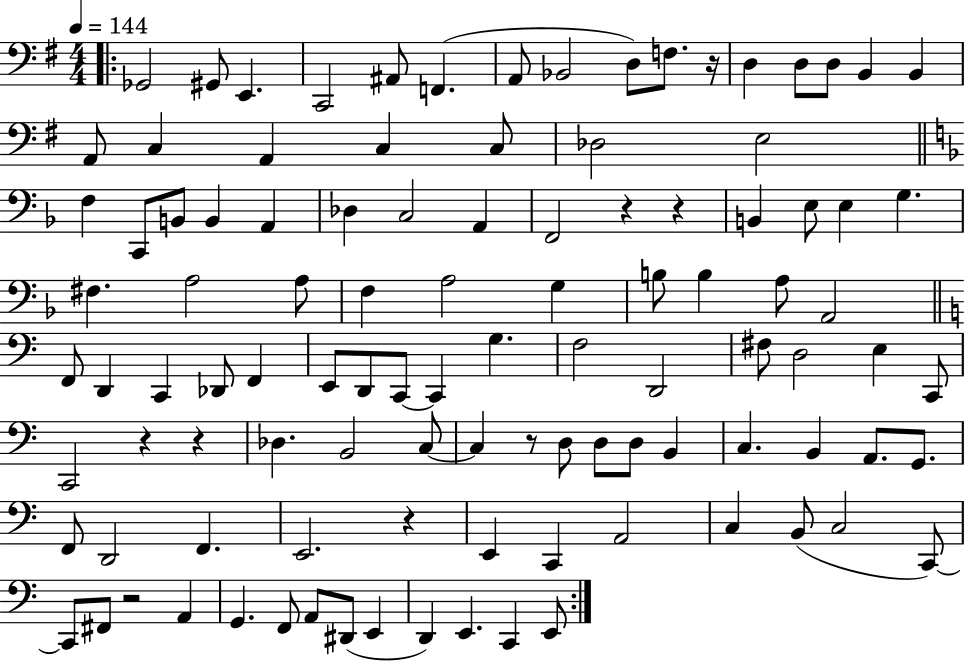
Gb2/h G#2/e E2/q. C2/h A#2/e F2/q. A2/e Bb2/h D3/e F3/e. R/s D3/q D3/e D3/e B2/q B2/q A2/e C3/q A2/q C3/q C3/e Db3/h E3/h F3/q C2/e B2/e B2/q A2/q Db3/q C3/h A2/q F2/h R/q R/q B2/q E3/e E3/q G3/q. F#3/q. A3/h A3/e F3/q A3/h G3/q B3/e B3/q A3/e A2/h F2/e D2/q C2/q Db2/e F2/q E2/e D2/e C2/e C2/q G3/q. F3/h D2/h F#3/e D3/h E3/q C2/e C2/h R/q R/q Db3/q. B2/h C3/e C3/q R/e D3/e D3/e D3/e B2/q C3/q. B2/q A2/e. G2/e. F2/e D2/h F2/q. E2/h. R/q E2/q C2/q A2/h C3/q B2/e C3/h C2/e C2/e F#2/e R/h A2/q G2/q. F2/e A2/e D#2/e E2/q D2/q E2/q. C2/q E2/e